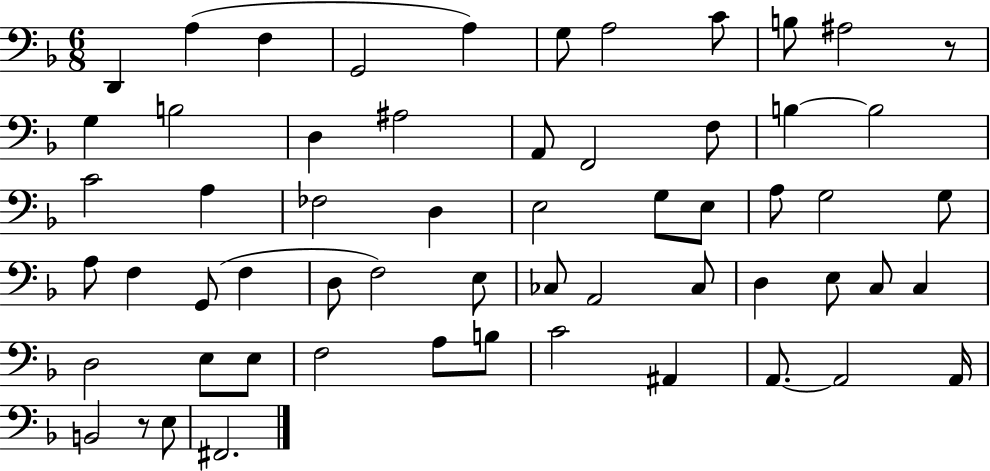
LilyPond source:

{
  \clef bass
  \numericTimeSignature
  \time 6/8
  \key f \major
  d,4 a4( f4 | g,2 a4) | g8 a2 c'8 | b8 ais2 r8 | \break g4 b2 | d4 ais2 | a,8 f,2 f8 | b4~ b2 | \break c'2 a4 | fes2 d4 | e2 g8 e8 | a8 g2 g8 | \break a8 f4 g,8( f4 | d8 f2) e8 | ces8 a,2 ces8 | d4 e8 c8 c4 | \break d2 e8 e8 | f2 a8 b8 | c'2 ais,4 | a,8.~ a,2 a,16 | \break b,2 r8 e8 | fis,2. | \bar "|."
}